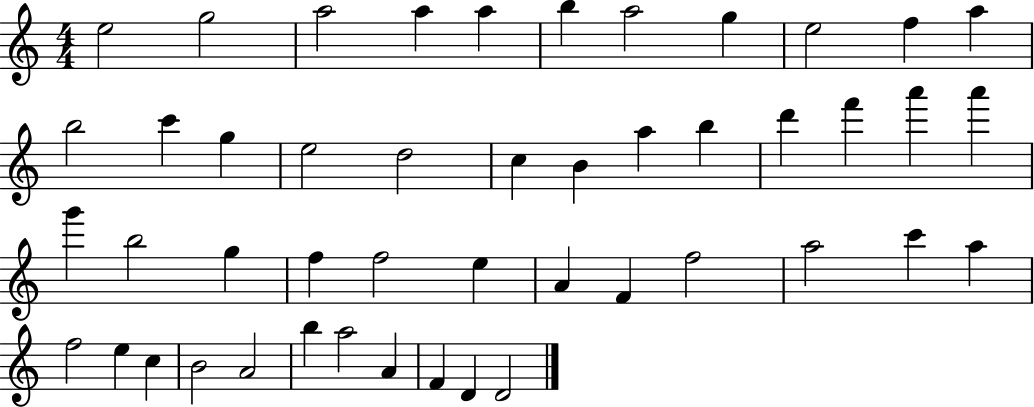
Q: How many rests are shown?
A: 0